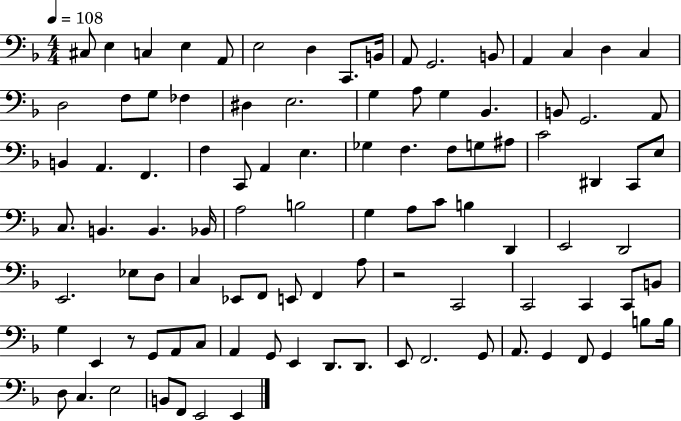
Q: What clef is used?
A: bass